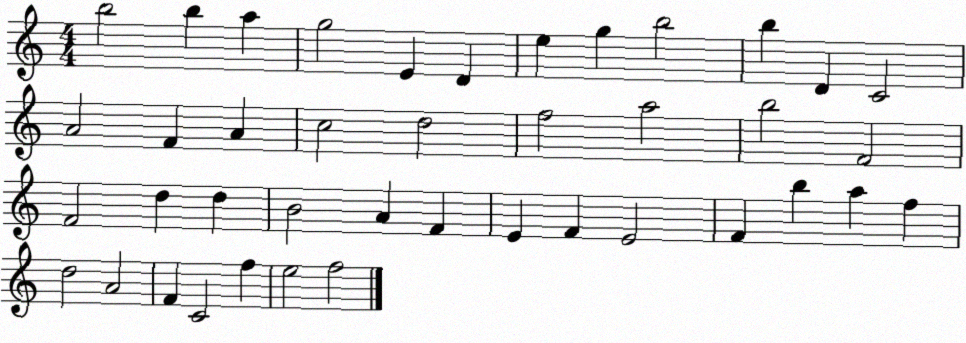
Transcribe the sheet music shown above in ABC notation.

X:1
T:
M:4/4
L:1/8
K:C
b4 b2 a2 | g4 E2 D2 | e2 g2 b4 | b2 D2 C4 |
A4 F2 A2 | c4 d4 | f4 a4 | b4 F4 |
F4 d2 d2 | B4 A2 F2 | E2 F2 E4 | F2 b2 a2 f2 |
d4 A4 | F2 C4 f2 | e4 f4 |]